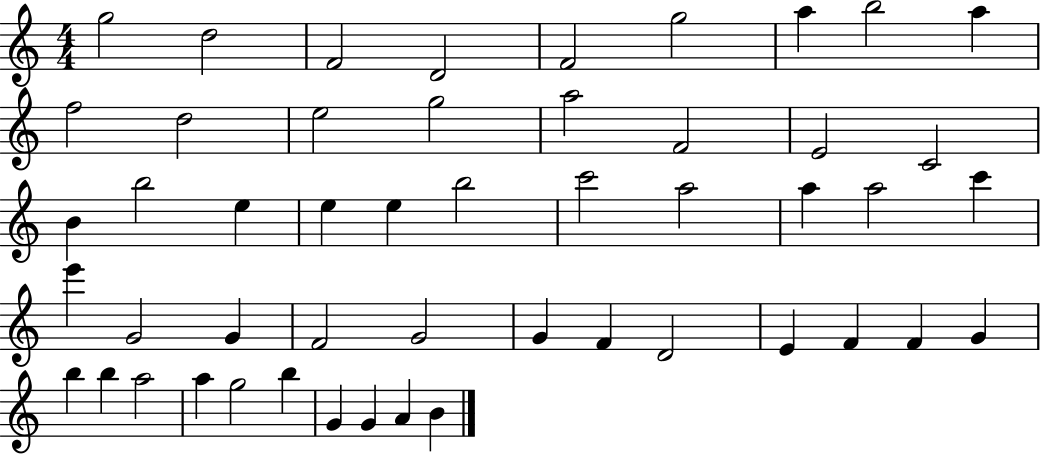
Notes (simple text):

G5/h D5/h F4/h D4/h F4/h G5/h A5/q B5/h A5/q F5/h D5/h E5/h G5/h A5/h F4/h E4/h C4/h B4/q B5/h E5/q E5/q E5/q B5/h C6/h A5/h A5/q A5/h C6/q E6/q G4/h G4/q F4/h G4/h G4/q F4/q D4/h E4/q F4/q F4/q G4/q B5/q B5/q A5/h A5/q G5/h B5/q G4/q G4/q A4/q B4/q